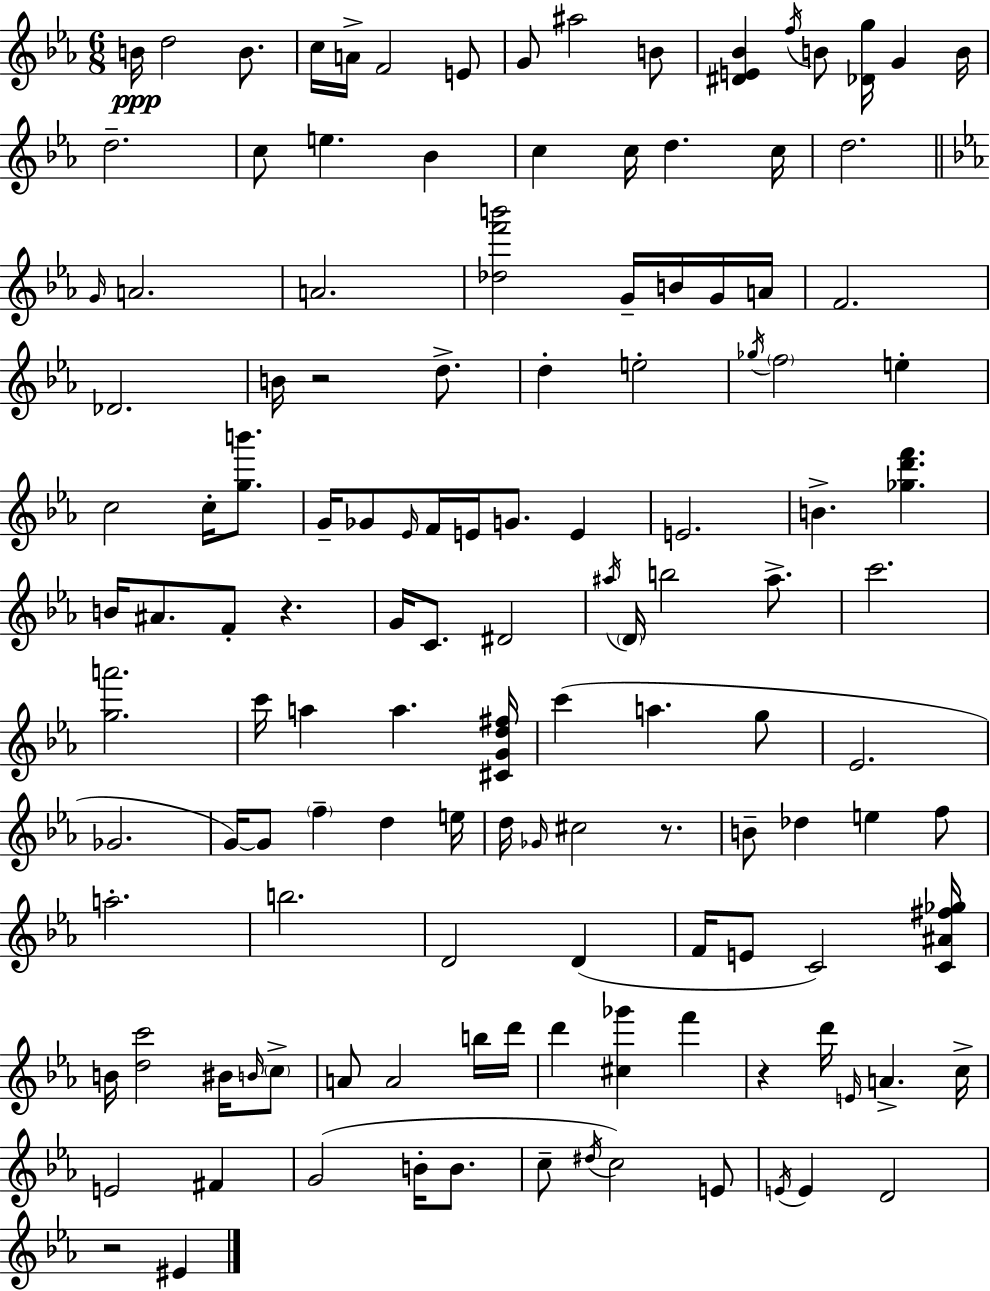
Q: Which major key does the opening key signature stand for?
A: Eb major